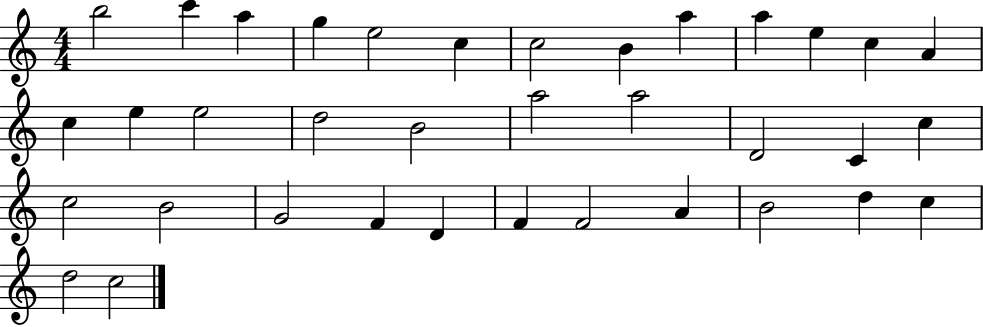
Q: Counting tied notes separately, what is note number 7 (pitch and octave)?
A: C5